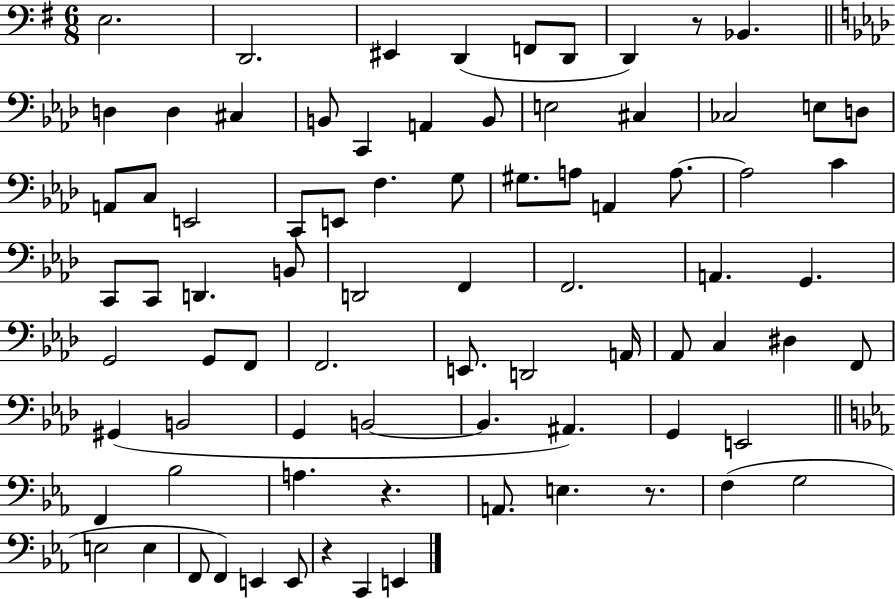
{
  \clef bass
  \numericTimeSignature
  \time 6/8
  \key g \major
  e2. | d,2. | eis,4 d,4( f,8 d,8 | d,4) r8 bes,4. | \break \bar "||" \break \key aes \major d4 d4 cis4 | b,8 c,4 a,4 b,8 | e2 cis4 | ces2 e8 d8 | \break a,8 c8 e,2 | c,8 e,8 f4. g8 | gis8. a8 a,4 a8.~ | a2 c'4 | \break c,8 c,8 d,4. b,8 | d,2 f,4 | f,2. | a,4. g,4. | \break g,2 g,8 f,8 | f,2. | e,8. d,2 a,16 | aes,8 c4 dis4 f,8 | \break gis,4( b,2 | g,4 b,2~ | b,4. ais,4.) | g,4 e,2 | \break \bar "||" \break \key c \minor f,4 bes2 | a4. r4. | a,8. e4. r8. | f4( g2 | \break e2 e4 | f,8 f,4) e,4 e,8 | r4 c,4 e,4 | \bar "|."
}